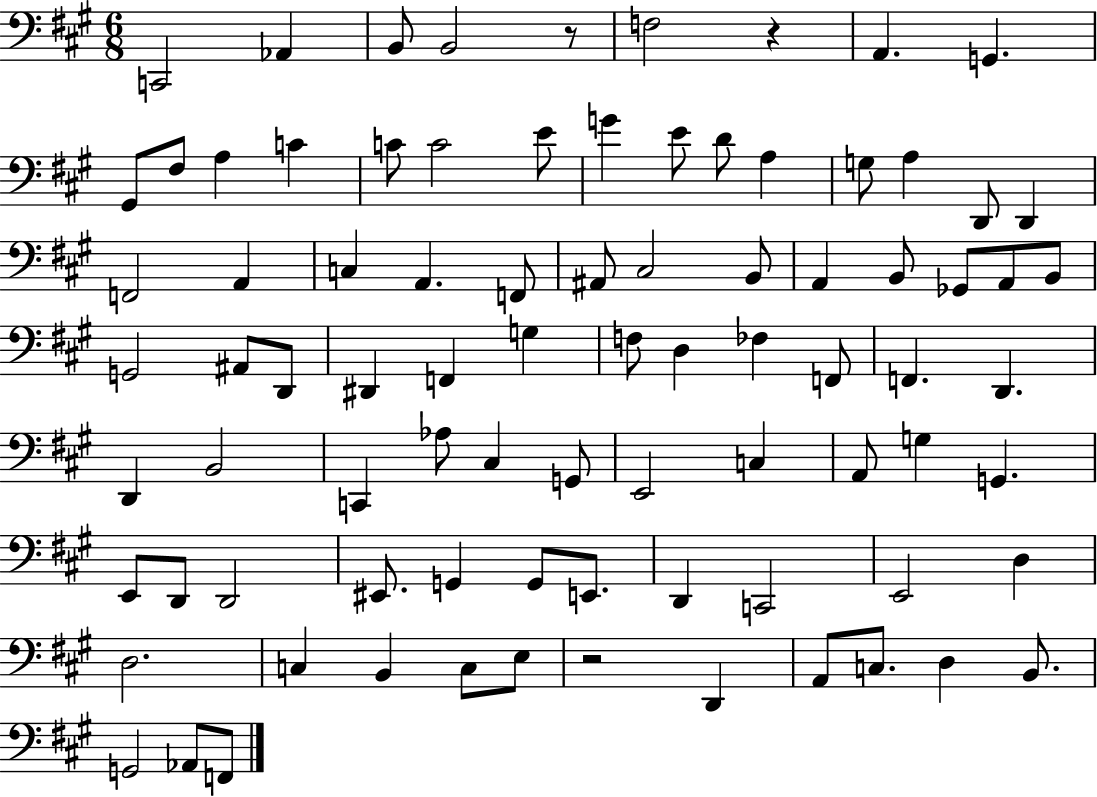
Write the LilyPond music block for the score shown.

{
  \clef bass
  \numericTimeSignature
  \time 6/8
  \key a \major
  c,2 aes,4 | b,8 b,2 r8 | f2 r4 | a,4. g,4. | \break gis,8 fis8 a4 c'4 | c'8 c'2 e'8 | g'4 e'8 d'8 a4 | g8 a4 d,8 d,4 | \break f,2 a,4 | c4 a,4. f,8 | ais,8 cis2 b,8 | a,4 b,8 ges,8 a,8 b,8 | \break g,2 ais,8 d,8 | dis,4 f,4 g4 | f8 d4 fes4 f,8 | f,4. d,4. | \break d,4 b,2 | c,4 aes8 cis4 g,8 | e,2 c4 | a,8 g4 g,4. | \break e,8 d,8 d,2 | eis,8. g,4 g,8 e,8. | d,4 c,2 | e,2 d4 | \break d2. | c4 b,4 c8 e8 | r2 d,4 | a,8 c8. d4 b,8. | \break g,2 aes,8 f,8 | \bar "|."
}